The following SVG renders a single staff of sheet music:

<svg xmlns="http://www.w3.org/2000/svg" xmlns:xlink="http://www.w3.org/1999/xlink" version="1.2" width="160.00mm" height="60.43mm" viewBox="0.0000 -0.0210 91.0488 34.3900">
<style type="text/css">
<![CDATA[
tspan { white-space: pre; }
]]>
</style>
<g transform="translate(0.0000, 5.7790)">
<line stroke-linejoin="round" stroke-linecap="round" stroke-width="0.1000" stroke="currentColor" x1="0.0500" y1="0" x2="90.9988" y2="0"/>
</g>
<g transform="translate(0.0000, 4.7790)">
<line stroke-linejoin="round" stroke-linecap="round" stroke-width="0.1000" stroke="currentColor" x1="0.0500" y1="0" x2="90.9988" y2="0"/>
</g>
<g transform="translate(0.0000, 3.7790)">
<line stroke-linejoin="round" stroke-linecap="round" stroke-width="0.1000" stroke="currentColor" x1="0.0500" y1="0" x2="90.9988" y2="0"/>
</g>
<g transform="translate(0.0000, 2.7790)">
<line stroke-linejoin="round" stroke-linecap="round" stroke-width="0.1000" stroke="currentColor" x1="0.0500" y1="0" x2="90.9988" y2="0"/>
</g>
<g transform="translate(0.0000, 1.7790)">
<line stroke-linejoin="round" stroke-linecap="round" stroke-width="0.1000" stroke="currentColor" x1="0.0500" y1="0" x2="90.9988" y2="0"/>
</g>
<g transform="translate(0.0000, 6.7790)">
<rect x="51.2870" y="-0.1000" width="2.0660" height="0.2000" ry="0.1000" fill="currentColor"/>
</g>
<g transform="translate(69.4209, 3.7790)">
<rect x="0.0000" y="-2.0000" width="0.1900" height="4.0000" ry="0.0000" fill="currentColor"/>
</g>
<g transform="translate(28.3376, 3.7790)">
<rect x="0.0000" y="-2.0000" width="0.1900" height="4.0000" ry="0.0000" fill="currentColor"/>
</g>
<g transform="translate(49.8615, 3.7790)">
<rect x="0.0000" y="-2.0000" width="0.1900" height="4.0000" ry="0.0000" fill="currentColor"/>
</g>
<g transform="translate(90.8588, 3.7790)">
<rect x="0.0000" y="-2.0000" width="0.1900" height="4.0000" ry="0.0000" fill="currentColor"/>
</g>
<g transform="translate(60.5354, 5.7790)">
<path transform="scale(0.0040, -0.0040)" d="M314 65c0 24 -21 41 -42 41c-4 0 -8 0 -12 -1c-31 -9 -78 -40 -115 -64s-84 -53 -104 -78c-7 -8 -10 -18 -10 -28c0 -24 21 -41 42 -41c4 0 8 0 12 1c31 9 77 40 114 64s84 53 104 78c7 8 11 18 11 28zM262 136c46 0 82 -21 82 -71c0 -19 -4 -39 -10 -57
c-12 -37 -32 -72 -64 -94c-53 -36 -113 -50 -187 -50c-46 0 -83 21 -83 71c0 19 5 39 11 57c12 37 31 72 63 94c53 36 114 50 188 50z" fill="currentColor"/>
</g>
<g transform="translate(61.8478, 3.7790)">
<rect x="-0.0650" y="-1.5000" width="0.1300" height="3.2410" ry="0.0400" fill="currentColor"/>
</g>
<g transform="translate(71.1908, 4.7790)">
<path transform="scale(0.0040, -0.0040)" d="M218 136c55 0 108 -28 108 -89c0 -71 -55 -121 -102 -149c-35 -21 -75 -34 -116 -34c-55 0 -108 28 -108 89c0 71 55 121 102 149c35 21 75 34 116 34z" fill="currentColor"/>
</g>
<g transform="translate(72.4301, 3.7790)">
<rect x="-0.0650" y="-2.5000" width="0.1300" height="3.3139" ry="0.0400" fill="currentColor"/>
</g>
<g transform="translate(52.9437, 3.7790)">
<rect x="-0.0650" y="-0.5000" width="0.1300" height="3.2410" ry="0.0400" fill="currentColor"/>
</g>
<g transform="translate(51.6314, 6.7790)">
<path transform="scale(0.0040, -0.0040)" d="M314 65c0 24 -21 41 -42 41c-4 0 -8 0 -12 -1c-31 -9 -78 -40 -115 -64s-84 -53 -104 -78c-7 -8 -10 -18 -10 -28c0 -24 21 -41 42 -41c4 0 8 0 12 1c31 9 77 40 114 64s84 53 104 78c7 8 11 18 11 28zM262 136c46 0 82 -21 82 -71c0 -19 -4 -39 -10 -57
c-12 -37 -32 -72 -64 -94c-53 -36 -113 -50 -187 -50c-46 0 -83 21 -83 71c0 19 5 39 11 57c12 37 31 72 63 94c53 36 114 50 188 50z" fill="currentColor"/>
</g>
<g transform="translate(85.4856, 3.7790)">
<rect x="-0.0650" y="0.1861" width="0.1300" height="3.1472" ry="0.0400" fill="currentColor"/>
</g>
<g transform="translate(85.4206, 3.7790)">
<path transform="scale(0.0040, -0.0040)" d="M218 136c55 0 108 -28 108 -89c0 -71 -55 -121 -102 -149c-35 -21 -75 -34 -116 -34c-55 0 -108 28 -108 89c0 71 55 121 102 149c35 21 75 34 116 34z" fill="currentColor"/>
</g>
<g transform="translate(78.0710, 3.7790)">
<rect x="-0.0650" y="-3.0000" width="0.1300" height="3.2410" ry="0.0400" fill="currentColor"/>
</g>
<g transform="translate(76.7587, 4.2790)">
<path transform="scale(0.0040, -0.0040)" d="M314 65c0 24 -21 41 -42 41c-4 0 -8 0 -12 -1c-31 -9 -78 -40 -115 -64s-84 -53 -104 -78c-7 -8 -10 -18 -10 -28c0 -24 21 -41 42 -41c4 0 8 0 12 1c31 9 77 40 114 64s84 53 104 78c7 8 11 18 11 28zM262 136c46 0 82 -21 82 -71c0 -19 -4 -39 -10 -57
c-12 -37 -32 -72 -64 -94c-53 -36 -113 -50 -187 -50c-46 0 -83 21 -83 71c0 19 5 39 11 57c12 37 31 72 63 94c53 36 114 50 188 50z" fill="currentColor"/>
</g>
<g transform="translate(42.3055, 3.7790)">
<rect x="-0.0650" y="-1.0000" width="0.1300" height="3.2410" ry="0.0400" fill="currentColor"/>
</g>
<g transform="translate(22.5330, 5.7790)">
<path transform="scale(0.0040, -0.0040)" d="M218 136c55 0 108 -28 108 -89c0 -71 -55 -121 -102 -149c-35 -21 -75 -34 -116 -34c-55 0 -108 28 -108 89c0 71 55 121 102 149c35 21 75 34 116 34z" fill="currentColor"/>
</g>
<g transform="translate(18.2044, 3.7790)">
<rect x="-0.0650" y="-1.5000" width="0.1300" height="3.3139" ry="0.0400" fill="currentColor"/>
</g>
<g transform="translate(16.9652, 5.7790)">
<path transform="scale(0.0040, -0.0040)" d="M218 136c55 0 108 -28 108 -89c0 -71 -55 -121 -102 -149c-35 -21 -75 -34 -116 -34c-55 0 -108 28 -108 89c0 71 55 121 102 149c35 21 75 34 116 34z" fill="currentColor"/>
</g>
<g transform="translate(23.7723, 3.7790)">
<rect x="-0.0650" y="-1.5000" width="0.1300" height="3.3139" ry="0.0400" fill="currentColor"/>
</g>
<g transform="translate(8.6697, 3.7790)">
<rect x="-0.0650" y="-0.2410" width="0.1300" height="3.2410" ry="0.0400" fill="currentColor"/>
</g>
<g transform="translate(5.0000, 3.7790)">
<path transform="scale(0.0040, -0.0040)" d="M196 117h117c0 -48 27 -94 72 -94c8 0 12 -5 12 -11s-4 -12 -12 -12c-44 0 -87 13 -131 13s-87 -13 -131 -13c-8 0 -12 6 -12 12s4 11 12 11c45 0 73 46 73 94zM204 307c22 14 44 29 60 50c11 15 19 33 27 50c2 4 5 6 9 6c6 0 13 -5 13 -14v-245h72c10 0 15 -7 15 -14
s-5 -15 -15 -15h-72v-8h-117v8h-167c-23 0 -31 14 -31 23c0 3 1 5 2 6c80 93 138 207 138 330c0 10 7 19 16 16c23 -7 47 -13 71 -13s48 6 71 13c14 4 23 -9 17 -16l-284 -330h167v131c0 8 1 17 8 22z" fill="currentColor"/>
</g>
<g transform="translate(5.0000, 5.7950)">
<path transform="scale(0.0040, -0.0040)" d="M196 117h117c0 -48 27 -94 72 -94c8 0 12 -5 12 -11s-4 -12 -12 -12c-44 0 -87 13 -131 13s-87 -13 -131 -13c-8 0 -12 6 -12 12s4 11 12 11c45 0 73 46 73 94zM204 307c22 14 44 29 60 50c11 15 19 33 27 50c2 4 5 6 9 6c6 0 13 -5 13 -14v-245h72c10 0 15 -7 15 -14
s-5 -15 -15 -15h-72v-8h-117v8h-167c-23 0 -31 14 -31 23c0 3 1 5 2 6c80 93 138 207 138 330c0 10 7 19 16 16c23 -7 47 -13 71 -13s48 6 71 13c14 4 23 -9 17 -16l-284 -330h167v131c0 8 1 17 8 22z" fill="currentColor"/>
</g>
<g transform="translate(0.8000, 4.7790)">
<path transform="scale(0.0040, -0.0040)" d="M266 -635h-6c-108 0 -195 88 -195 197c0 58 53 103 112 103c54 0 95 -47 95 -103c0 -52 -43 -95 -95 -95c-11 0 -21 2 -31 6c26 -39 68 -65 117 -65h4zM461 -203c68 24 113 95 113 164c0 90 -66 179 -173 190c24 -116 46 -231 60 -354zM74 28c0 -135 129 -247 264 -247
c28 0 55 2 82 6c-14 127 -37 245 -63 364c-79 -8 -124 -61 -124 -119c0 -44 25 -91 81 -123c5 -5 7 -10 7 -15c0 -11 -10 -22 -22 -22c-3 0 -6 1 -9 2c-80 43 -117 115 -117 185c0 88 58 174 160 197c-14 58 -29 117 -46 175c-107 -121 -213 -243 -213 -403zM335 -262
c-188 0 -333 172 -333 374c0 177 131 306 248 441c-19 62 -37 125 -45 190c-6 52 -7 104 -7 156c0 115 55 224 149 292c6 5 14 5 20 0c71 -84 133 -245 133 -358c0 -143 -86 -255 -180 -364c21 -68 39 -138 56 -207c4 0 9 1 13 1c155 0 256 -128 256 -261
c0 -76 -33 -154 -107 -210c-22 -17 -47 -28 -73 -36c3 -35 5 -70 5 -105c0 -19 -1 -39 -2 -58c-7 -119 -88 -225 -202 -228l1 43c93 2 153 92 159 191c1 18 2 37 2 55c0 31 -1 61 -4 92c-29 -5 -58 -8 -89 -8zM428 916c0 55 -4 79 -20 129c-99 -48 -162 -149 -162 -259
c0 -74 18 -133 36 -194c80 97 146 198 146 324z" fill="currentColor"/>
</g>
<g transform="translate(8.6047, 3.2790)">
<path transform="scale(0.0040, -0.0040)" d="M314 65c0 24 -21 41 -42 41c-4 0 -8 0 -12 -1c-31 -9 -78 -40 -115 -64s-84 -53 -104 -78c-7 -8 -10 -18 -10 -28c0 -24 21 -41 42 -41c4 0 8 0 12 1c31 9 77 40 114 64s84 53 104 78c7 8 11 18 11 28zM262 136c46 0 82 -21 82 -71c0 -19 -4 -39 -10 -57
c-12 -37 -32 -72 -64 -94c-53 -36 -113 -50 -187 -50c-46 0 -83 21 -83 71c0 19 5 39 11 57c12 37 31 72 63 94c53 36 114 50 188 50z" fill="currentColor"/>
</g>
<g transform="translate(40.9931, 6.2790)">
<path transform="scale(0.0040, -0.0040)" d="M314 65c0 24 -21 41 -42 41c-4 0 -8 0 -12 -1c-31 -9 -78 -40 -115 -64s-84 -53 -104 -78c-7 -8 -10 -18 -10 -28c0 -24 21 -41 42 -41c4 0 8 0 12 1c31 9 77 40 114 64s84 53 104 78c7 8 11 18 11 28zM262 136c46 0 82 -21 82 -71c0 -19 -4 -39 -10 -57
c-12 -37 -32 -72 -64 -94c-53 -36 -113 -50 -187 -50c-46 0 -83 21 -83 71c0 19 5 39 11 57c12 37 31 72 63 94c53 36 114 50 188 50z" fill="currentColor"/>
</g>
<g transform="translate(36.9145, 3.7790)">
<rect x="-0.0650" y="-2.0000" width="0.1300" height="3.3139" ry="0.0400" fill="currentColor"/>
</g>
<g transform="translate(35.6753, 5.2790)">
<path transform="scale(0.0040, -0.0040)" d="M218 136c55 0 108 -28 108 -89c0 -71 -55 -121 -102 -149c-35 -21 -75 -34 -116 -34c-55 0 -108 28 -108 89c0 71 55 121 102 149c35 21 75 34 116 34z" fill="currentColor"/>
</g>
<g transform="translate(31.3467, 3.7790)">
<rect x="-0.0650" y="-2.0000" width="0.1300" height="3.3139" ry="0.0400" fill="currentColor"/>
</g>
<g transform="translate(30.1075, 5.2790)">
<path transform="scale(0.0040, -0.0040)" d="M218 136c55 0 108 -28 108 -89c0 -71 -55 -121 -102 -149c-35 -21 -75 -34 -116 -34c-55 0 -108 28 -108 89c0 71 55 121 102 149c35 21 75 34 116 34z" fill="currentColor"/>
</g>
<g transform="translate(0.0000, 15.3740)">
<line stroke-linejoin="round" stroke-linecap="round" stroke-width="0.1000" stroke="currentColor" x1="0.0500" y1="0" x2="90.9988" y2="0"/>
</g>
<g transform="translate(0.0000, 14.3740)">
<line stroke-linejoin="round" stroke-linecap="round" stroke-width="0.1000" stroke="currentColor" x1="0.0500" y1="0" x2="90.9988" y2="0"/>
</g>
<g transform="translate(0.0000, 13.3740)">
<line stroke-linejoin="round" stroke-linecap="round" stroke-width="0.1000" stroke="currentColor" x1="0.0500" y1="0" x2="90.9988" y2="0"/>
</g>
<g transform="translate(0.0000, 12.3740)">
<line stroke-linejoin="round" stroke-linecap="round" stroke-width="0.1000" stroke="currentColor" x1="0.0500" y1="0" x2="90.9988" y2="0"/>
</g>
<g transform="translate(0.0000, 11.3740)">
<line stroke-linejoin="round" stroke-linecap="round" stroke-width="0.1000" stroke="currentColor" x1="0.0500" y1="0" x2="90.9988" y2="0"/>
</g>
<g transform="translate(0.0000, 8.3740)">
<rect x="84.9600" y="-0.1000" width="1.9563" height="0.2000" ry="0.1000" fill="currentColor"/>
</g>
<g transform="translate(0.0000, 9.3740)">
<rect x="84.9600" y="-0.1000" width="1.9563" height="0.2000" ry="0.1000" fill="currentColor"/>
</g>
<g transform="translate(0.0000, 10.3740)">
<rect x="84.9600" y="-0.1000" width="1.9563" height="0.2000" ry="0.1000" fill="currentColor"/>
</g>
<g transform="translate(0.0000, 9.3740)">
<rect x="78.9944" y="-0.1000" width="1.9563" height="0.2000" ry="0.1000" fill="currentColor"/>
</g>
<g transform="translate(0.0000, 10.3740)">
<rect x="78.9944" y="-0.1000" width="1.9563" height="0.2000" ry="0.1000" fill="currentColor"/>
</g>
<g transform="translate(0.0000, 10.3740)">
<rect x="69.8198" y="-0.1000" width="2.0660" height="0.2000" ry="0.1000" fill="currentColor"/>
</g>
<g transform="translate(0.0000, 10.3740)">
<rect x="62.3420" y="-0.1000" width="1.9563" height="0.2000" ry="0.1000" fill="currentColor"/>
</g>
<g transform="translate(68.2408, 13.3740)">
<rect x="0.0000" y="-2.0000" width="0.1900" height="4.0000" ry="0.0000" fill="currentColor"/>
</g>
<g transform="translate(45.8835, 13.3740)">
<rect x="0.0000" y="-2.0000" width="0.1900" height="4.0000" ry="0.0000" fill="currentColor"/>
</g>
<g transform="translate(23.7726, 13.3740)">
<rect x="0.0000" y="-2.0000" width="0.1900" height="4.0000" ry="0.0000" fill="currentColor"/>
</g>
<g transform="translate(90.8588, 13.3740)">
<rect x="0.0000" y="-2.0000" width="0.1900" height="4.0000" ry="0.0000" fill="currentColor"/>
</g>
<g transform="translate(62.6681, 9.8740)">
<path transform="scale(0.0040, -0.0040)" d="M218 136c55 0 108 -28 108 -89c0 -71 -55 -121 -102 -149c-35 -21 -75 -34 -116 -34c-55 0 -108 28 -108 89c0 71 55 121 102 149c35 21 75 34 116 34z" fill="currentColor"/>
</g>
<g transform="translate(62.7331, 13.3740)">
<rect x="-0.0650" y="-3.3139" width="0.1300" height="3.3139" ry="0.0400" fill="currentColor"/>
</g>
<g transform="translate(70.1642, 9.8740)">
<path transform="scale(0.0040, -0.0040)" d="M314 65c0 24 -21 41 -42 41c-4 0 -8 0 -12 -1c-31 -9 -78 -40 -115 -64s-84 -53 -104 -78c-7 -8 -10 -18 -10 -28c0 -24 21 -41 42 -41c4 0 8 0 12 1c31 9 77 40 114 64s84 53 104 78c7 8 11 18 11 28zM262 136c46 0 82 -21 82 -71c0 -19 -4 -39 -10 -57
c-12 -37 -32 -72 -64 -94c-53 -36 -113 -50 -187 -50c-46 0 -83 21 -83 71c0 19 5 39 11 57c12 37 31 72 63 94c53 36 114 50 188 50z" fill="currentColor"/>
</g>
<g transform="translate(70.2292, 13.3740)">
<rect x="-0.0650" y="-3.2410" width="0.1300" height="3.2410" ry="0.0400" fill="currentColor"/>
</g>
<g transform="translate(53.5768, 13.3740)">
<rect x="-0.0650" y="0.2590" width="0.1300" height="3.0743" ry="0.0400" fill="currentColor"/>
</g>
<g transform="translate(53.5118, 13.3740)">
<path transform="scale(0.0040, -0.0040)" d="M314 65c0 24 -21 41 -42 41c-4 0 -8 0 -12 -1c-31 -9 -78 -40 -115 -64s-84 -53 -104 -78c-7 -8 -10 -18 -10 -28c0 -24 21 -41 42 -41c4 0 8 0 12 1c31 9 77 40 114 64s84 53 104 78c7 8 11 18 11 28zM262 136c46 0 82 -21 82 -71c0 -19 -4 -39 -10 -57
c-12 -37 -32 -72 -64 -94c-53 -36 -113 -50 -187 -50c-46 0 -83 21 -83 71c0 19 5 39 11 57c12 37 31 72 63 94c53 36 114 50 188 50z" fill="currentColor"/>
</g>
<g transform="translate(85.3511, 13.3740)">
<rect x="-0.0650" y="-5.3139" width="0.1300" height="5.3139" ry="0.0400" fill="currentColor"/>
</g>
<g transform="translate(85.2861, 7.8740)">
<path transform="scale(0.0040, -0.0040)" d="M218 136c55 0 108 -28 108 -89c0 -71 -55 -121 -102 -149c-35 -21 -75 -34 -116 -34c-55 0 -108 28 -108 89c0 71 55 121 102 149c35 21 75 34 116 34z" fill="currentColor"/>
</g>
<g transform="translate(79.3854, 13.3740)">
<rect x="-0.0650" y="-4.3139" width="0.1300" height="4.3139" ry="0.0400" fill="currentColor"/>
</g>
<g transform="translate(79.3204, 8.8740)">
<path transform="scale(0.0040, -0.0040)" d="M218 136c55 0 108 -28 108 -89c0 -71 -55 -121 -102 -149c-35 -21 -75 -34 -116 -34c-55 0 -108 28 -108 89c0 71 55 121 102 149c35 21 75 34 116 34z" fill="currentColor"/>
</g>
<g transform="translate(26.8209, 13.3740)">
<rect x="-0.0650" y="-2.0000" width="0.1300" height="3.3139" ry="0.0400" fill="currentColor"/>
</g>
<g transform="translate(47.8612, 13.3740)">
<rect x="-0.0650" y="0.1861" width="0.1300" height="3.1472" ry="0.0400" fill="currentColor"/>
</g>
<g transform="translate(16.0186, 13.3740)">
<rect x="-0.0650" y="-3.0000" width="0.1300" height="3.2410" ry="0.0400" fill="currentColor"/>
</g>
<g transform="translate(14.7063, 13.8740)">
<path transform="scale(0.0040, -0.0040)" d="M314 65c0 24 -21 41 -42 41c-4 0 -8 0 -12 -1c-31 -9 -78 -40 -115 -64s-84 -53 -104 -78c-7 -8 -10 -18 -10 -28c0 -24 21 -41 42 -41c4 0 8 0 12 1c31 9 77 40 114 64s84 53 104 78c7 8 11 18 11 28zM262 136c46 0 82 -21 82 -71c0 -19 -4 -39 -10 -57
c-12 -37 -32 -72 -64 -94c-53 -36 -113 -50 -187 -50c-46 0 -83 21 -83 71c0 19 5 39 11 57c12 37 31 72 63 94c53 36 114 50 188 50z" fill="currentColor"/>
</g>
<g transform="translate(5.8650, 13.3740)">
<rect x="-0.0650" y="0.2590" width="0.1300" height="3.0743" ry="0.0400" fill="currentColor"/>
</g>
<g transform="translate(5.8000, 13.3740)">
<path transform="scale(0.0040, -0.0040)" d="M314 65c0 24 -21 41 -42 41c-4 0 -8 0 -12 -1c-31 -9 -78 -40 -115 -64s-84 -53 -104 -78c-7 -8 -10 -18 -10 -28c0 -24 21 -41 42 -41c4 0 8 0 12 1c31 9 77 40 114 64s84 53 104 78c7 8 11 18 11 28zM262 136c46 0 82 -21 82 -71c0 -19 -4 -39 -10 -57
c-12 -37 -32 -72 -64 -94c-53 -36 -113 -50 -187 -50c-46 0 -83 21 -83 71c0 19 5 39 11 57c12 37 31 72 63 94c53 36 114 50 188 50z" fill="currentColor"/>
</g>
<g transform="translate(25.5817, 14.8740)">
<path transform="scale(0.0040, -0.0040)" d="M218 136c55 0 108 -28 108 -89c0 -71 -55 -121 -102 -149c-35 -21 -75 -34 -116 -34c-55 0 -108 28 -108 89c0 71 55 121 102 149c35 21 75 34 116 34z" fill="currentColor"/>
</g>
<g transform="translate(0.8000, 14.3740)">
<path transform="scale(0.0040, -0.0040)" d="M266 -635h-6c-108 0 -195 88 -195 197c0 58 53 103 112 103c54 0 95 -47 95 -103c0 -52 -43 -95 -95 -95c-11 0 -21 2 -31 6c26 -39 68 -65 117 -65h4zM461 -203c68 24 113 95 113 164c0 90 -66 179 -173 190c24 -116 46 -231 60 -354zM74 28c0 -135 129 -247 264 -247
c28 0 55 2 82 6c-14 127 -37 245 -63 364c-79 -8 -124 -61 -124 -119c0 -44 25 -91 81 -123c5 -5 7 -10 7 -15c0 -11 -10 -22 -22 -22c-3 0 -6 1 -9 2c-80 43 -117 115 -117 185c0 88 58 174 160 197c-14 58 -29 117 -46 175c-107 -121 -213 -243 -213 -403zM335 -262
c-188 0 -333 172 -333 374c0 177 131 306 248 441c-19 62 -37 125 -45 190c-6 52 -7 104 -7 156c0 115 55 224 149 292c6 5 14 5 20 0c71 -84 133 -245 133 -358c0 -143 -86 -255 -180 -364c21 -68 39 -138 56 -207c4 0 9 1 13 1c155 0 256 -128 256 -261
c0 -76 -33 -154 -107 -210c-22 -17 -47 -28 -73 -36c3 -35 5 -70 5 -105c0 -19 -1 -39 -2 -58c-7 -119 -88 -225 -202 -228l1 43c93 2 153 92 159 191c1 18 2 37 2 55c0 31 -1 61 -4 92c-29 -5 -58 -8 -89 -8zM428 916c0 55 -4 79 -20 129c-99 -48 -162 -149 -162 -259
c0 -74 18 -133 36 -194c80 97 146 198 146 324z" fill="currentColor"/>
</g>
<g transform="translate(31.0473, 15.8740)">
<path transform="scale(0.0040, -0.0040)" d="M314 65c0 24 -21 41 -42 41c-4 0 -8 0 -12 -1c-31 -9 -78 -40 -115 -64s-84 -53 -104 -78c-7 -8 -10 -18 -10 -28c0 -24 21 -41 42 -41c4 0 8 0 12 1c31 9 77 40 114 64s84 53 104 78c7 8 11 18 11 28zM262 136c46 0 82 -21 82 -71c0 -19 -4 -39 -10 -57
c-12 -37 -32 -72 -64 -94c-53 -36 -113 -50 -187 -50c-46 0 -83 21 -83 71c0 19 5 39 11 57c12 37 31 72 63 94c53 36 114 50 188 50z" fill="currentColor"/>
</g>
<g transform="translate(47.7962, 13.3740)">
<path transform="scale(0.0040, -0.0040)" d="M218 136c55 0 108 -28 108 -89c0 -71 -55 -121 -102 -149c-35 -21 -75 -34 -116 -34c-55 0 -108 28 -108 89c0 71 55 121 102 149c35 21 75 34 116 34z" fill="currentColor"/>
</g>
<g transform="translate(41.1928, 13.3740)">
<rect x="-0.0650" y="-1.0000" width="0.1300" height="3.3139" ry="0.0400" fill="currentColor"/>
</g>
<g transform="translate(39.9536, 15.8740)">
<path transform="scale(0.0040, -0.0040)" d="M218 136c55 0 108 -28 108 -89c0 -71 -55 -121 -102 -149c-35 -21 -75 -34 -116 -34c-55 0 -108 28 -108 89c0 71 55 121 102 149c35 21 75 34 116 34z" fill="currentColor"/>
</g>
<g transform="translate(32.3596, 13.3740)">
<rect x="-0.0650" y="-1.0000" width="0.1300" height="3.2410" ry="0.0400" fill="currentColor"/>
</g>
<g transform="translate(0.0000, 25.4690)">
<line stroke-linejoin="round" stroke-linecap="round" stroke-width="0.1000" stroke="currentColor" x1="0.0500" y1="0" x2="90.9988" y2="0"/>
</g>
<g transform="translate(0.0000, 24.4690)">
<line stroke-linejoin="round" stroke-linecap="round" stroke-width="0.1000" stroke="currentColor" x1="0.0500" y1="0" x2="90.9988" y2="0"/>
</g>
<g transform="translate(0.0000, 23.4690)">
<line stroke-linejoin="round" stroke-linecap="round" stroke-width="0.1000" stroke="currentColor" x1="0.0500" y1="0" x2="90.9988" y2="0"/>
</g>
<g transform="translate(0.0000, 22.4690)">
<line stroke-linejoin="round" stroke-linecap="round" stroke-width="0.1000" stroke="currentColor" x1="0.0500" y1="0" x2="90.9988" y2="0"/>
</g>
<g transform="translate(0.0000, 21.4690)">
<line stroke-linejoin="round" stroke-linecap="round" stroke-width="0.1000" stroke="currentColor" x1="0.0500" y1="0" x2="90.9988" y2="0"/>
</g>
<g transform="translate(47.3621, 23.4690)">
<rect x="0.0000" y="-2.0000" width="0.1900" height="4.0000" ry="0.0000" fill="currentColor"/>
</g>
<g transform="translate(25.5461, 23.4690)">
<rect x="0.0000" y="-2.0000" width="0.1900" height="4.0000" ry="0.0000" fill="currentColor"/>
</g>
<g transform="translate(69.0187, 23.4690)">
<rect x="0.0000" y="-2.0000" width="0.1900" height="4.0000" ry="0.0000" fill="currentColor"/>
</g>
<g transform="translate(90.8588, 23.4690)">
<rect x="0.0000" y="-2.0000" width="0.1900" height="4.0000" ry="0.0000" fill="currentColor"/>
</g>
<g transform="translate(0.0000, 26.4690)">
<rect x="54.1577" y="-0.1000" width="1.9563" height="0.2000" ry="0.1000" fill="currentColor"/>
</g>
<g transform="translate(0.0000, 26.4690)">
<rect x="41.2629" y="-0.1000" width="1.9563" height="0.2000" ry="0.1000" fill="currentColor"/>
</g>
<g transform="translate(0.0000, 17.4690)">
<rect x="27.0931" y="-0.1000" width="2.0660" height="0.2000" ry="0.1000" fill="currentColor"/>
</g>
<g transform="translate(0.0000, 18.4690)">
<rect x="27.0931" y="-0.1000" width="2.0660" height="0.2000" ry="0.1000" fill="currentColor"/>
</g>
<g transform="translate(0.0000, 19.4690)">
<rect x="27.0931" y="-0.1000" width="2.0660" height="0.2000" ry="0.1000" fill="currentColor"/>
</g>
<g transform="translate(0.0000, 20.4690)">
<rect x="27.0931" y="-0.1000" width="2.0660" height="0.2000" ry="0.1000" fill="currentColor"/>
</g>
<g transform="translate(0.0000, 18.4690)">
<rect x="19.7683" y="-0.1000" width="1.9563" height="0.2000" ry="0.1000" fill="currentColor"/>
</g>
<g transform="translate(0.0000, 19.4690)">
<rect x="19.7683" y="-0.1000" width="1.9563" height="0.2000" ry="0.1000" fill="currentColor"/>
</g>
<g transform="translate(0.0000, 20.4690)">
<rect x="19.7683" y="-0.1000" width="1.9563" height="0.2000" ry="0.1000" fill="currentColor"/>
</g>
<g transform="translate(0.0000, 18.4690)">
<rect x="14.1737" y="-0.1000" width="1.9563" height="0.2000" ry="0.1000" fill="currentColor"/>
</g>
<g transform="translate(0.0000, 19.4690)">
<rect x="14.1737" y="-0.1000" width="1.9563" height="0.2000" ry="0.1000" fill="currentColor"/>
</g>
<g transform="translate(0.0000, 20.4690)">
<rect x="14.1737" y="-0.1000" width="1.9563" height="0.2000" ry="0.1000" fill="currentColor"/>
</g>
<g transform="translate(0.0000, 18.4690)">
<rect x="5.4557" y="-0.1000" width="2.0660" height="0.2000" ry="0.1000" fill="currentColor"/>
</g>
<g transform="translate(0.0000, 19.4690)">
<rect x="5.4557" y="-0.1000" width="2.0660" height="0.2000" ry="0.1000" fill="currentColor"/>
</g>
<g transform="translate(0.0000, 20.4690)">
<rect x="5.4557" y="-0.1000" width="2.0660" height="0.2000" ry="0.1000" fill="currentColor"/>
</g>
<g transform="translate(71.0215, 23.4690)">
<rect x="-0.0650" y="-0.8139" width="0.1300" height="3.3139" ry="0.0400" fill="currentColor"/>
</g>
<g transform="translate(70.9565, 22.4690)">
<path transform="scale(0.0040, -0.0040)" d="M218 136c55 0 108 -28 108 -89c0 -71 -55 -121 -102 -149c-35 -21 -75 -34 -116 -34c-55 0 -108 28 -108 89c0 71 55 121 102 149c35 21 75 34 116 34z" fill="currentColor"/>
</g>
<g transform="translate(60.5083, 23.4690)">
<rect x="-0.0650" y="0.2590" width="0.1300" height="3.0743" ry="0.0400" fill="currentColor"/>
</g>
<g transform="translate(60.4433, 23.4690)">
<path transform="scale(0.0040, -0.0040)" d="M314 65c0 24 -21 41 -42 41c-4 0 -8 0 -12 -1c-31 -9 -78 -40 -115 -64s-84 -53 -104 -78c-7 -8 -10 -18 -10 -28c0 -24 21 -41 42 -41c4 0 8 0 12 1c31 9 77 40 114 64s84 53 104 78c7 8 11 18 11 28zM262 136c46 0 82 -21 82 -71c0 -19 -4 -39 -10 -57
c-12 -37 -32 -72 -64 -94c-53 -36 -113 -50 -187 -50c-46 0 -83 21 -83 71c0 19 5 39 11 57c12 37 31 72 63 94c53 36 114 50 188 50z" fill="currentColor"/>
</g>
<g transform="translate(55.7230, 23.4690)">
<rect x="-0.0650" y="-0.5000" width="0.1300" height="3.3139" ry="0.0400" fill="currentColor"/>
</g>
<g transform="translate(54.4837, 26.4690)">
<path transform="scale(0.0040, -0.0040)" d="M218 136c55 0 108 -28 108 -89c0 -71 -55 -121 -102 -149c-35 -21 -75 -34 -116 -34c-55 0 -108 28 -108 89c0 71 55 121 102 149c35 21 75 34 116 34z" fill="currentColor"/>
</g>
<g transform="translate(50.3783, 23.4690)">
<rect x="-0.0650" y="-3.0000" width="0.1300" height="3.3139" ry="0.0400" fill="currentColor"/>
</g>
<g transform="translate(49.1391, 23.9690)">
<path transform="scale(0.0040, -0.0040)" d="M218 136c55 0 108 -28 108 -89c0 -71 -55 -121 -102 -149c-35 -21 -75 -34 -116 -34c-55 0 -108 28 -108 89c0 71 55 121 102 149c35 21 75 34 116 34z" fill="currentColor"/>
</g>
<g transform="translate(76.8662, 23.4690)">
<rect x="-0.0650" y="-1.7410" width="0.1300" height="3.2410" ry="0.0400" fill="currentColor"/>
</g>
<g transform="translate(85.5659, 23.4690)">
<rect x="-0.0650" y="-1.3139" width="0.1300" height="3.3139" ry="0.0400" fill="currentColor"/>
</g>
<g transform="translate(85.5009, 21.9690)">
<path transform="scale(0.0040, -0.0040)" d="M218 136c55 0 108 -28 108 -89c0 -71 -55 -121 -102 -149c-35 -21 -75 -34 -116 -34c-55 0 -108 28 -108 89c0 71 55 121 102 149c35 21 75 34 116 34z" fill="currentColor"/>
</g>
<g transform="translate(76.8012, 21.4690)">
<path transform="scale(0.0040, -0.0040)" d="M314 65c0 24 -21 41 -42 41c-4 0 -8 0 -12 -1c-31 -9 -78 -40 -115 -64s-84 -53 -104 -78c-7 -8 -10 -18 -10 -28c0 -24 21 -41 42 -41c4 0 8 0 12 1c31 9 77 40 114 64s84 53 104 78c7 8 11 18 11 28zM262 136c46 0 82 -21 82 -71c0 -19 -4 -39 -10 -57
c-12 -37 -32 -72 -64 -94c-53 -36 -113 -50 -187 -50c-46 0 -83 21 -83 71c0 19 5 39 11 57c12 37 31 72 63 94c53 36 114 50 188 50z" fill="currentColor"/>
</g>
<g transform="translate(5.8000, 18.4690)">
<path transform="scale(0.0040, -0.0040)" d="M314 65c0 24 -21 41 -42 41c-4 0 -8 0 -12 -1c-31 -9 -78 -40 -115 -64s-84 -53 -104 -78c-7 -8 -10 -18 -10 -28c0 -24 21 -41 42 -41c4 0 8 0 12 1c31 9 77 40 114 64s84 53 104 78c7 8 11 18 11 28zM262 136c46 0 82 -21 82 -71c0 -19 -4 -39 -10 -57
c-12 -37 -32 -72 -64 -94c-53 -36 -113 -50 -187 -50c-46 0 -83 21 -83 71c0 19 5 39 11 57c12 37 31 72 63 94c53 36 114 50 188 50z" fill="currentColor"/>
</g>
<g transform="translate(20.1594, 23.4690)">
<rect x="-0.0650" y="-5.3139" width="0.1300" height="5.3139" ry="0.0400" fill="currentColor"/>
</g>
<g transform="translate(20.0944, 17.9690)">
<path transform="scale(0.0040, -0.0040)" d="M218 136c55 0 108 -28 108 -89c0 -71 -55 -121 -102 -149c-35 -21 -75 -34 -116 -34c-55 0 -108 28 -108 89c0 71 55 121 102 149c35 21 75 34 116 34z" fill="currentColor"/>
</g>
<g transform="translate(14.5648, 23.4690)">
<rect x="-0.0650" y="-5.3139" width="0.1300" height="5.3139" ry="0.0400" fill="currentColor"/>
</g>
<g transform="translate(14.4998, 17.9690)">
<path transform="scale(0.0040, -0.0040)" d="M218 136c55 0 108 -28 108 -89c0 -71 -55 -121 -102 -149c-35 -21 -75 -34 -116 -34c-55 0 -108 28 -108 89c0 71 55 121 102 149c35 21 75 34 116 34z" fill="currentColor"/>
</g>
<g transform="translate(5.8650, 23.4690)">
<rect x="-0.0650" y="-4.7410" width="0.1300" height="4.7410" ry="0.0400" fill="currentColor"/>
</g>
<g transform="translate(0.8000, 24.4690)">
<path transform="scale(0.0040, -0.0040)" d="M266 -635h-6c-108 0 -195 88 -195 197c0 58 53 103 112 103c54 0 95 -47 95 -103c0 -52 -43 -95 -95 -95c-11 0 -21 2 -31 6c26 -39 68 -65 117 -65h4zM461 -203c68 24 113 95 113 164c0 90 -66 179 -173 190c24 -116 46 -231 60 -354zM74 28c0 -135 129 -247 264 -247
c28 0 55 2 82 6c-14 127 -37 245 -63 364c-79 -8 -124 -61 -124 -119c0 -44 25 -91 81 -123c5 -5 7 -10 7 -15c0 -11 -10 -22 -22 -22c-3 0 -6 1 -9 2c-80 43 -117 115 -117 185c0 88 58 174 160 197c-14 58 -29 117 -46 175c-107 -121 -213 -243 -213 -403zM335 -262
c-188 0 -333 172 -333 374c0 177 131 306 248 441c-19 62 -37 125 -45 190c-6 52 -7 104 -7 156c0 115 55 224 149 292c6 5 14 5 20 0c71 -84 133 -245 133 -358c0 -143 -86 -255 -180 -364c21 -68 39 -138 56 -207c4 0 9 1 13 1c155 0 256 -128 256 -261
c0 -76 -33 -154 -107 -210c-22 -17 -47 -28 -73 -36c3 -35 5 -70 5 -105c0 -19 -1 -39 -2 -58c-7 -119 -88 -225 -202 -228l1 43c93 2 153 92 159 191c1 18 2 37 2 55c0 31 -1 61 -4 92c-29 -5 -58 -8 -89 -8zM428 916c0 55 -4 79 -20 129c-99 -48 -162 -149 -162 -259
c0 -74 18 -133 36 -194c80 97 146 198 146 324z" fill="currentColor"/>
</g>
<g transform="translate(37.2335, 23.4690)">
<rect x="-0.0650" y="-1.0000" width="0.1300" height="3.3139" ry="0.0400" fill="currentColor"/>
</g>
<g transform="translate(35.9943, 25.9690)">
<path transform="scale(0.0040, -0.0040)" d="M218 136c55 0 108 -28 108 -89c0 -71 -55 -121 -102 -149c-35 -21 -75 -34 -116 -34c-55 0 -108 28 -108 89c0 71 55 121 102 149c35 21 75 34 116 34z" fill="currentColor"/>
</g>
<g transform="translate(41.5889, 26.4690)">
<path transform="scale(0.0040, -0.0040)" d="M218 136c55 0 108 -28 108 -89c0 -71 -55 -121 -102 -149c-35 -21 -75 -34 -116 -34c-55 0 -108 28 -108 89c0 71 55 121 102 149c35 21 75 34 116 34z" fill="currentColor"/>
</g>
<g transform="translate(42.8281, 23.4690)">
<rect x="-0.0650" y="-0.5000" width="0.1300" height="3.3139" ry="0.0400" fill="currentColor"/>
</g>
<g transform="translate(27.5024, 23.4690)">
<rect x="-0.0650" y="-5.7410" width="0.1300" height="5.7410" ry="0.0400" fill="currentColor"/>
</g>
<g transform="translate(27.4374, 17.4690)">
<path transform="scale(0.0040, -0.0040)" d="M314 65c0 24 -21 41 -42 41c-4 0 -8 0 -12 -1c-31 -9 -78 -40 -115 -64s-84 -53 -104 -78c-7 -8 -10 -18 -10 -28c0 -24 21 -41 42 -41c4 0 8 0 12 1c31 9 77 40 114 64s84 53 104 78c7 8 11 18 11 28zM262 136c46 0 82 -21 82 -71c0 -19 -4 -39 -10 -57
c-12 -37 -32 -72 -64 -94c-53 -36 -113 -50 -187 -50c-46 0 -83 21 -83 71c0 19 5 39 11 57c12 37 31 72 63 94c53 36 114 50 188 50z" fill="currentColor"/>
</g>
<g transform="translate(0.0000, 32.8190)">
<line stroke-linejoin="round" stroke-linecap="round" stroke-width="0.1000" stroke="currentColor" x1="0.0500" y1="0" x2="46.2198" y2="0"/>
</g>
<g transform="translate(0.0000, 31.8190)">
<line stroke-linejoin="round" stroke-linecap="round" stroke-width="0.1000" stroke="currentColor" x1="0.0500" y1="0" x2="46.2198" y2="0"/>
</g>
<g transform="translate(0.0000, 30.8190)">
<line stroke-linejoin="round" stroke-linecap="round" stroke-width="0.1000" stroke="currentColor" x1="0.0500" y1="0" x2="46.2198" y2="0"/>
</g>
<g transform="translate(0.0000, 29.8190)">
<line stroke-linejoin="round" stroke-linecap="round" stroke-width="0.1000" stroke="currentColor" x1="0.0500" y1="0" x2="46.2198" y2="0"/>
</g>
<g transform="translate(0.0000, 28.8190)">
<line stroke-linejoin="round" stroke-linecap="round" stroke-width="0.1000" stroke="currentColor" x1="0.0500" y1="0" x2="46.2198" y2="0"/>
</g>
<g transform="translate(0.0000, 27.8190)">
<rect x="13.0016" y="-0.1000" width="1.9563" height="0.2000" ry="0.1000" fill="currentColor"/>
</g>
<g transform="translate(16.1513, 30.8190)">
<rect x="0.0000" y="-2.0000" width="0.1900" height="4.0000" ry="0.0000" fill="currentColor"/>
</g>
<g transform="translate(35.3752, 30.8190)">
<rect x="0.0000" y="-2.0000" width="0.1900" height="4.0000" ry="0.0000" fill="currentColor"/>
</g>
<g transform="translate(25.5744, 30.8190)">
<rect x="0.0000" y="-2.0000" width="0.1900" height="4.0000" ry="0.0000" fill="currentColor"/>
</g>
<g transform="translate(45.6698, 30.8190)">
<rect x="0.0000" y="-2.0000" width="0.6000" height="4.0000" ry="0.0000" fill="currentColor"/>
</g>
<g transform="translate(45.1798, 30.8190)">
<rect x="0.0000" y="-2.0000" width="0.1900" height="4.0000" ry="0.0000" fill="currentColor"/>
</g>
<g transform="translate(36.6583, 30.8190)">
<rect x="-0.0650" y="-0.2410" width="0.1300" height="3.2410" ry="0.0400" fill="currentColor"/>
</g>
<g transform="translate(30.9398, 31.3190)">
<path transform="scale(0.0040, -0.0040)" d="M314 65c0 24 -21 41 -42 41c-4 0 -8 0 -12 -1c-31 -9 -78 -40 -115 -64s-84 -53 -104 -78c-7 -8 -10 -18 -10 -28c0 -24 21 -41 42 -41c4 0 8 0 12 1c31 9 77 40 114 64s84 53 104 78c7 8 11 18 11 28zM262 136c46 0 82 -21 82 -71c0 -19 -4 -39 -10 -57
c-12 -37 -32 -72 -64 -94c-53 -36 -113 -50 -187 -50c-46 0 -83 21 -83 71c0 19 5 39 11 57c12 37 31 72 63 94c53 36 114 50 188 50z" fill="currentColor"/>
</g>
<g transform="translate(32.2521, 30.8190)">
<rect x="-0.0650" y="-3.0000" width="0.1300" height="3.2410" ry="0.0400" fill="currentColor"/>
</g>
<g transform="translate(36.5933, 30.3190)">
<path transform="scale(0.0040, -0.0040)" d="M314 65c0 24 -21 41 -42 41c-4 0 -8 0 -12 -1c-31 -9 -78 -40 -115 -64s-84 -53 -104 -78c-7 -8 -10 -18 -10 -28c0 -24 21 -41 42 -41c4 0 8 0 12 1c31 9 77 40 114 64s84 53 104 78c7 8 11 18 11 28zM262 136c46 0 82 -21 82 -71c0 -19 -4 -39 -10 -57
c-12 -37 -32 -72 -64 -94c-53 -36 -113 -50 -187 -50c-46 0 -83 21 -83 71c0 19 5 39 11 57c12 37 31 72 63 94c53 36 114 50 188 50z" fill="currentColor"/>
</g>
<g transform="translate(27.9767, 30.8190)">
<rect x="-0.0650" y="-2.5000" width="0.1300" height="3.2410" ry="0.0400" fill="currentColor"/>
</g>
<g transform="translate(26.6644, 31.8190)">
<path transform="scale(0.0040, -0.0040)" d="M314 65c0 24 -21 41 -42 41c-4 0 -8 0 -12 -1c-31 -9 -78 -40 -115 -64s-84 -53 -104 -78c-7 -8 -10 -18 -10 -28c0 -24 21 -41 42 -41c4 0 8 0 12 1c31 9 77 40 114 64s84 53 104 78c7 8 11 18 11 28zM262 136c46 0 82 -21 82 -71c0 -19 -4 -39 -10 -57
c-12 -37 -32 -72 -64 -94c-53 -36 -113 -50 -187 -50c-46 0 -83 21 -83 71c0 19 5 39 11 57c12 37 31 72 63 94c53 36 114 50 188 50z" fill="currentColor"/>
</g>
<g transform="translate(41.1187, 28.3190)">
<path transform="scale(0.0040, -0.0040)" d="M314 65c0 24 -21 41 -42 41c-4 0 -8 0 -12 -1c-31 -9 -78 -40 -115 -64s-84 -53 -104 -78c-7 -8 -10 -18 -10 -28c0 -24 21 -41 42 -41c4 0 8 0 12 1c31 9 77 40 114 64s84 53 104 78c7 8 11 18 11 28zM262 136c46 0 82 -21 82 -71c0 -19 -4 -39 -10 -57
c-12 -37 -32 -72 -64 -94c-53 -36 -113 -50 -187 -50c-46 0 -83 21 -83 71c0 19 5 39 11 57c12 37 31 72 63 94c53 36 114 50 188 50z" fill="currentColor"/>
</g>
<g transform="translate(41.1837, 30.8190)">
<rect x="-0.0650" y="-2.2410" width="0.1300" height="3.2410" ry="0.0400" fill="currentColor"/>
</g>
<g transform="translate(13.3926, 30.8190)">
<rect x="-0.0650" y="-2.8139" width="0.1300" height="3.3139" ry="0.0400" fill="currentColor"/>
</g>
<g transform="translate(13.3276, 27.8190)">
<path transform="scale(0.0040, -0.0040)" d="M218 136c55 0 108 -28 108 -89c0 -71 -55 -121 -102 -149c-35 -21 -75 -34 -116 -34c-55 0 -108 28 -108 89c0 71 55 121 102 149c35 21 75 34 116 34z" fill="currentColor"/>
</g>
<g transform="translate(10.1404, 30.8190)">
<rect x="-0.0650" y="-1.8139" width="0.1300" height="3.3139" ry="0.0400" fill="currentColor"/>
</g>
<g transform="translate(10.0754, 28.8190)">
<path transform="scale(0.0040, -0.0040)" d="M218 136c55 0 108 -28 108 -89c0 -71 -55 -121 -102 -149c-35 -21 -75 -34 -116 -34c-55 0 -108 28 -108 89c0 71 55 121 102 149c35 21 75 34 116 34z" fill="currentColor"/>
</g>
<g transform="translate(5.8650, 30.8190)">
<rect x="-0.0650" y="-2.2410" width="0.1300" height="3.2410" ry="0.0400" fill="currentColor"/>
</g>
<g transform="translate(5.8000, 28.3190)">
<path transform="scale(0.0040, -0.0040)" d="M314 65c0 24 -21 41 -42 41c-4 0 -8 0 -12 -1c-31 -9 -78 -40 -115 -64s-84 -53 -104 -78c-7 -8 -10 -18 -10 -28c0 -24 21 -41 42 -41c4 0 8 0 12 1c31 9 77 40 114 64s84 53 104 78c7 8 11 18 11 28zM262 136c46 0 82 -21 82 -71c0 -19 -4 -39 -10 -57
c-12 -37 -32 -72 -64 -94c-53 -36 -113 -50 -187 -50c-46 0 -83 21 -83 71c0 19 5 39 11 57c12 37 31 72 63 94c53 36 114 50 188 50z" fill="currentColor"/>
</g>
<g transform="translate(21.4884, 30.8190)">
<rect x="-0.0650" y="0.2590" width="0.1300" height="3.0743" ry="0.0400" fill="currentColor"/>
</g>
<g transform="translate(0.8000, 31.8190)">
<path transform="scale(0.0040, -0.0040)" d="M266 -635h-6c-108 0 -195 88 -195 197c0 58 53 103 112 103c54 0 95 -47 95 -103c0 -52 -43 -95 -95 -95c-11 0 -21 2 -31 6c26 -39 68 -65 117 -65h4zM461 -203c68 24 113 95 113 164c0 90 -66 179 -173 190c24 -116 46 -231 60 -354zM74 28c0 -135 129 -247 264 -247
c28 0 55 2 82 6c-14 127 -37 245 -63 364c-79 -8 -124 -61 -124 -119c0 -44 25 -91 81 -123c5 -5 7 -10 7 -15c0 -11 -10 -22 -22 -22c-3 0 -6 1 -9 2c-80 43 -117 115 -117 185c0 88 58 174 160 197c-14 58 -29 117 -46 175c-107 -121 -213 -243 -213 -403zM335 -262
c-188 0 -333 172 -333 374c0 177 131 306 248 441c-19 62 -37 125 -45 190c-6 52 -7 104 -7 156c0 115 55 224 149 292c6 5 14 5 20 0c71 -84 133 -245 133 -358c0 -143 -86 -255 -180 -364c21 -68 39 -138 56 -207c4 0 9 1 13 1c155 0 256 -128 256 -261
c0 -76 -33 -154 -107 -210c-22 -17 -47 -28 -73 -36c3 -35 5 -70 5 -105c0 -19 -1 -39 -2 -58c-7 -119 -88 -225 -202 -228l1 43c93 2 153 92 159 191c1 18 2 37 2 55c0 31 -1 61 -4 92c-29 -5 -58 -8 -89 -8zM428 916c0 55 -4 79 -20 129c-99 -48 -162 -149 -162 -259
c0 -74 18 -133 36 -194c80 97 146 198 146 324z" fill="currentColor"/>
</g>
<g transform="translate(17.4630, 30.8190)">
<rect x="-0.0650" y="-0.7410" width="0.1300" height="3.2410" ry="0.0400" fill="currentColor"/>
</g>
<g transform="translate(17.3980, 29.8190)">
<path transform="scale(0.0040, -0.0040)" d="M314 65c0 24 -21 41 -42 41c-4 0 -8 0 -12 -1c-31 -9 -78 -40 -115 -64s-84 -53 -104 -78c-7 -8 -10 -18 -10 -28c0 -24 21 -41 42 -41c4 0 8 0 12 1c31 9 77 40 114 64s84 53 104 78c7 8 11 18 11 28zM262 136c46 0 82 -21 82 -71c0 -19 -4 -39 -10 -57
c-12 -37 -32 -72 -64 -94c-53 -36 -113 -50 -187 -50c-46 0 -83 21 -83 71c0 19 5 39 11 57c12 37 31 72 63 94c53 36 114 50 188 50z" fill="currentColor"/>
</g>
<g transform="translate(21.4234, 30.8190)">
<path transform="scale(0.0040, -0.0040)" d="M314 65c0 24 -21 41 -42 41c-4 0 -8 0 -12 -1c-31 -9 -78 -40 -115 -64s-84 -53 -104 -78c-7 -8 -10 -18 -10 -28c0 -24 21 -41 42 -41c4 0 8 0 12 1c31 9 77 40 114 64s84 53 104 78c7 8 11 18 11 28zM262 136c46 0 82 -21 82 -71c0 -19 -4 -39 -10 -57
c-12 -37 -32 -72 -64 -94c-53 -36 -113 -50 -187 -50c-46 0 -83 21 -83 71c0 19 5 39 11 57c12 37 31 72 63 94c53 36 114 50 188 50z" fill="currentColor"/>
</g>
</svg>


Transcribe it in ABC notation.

X:1
T:
M:4/4
L:1/8
K:C
c4 E2 E2 | F2 F2 D4 | C4 E4 | G2 A4 B2 |
B4 A4 | F2 D4 D2 | B2 B4 b2 | b4 d'2 f'2 |
e'4 f'2 f'2 | g'4 D2 C2 | A2 C2 B4 | d2 f4 e2 |
g4 f2 a2 | d4 B4 | G4 A4 | c4 g4 |]